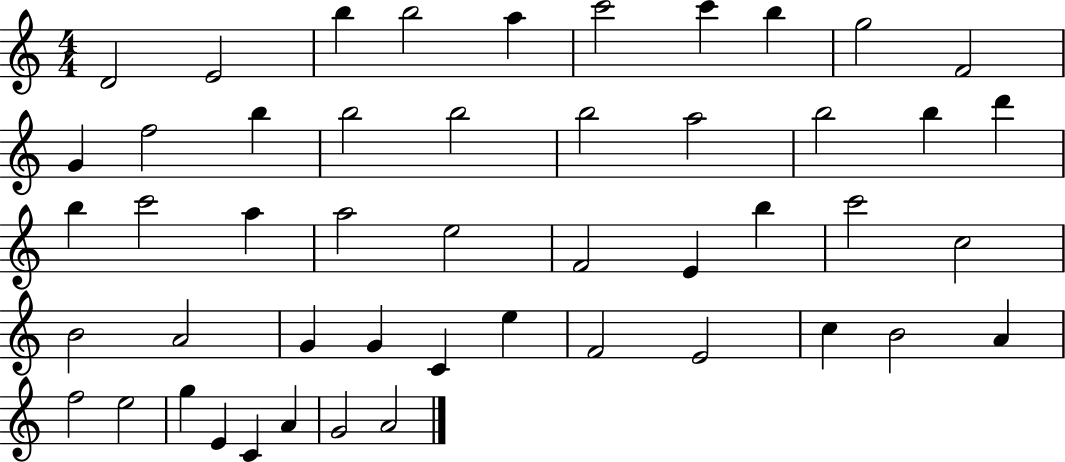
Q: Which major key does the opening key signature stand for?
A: C major